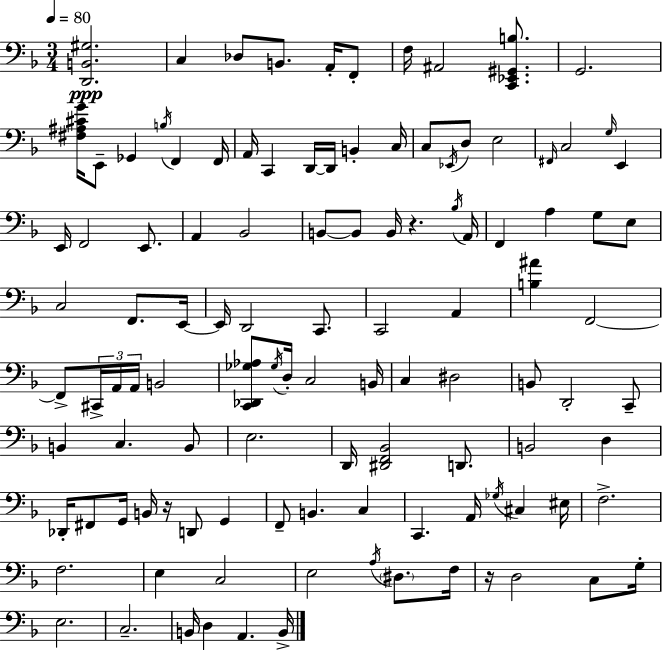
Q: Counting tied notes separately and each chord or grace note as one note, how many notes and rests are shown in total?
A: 112